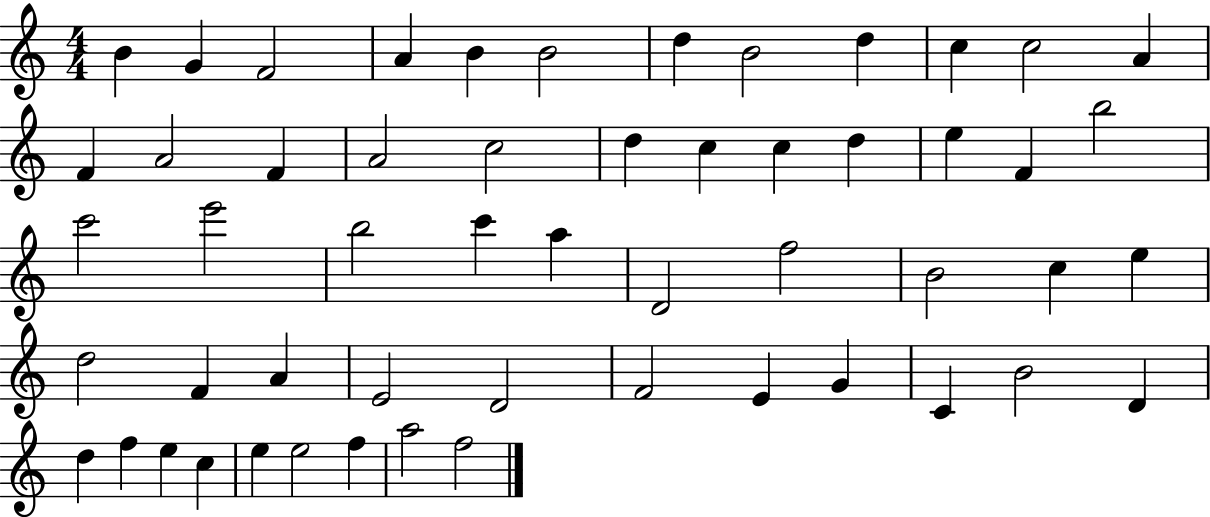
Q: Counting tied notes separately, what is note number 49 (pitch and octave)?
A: C5